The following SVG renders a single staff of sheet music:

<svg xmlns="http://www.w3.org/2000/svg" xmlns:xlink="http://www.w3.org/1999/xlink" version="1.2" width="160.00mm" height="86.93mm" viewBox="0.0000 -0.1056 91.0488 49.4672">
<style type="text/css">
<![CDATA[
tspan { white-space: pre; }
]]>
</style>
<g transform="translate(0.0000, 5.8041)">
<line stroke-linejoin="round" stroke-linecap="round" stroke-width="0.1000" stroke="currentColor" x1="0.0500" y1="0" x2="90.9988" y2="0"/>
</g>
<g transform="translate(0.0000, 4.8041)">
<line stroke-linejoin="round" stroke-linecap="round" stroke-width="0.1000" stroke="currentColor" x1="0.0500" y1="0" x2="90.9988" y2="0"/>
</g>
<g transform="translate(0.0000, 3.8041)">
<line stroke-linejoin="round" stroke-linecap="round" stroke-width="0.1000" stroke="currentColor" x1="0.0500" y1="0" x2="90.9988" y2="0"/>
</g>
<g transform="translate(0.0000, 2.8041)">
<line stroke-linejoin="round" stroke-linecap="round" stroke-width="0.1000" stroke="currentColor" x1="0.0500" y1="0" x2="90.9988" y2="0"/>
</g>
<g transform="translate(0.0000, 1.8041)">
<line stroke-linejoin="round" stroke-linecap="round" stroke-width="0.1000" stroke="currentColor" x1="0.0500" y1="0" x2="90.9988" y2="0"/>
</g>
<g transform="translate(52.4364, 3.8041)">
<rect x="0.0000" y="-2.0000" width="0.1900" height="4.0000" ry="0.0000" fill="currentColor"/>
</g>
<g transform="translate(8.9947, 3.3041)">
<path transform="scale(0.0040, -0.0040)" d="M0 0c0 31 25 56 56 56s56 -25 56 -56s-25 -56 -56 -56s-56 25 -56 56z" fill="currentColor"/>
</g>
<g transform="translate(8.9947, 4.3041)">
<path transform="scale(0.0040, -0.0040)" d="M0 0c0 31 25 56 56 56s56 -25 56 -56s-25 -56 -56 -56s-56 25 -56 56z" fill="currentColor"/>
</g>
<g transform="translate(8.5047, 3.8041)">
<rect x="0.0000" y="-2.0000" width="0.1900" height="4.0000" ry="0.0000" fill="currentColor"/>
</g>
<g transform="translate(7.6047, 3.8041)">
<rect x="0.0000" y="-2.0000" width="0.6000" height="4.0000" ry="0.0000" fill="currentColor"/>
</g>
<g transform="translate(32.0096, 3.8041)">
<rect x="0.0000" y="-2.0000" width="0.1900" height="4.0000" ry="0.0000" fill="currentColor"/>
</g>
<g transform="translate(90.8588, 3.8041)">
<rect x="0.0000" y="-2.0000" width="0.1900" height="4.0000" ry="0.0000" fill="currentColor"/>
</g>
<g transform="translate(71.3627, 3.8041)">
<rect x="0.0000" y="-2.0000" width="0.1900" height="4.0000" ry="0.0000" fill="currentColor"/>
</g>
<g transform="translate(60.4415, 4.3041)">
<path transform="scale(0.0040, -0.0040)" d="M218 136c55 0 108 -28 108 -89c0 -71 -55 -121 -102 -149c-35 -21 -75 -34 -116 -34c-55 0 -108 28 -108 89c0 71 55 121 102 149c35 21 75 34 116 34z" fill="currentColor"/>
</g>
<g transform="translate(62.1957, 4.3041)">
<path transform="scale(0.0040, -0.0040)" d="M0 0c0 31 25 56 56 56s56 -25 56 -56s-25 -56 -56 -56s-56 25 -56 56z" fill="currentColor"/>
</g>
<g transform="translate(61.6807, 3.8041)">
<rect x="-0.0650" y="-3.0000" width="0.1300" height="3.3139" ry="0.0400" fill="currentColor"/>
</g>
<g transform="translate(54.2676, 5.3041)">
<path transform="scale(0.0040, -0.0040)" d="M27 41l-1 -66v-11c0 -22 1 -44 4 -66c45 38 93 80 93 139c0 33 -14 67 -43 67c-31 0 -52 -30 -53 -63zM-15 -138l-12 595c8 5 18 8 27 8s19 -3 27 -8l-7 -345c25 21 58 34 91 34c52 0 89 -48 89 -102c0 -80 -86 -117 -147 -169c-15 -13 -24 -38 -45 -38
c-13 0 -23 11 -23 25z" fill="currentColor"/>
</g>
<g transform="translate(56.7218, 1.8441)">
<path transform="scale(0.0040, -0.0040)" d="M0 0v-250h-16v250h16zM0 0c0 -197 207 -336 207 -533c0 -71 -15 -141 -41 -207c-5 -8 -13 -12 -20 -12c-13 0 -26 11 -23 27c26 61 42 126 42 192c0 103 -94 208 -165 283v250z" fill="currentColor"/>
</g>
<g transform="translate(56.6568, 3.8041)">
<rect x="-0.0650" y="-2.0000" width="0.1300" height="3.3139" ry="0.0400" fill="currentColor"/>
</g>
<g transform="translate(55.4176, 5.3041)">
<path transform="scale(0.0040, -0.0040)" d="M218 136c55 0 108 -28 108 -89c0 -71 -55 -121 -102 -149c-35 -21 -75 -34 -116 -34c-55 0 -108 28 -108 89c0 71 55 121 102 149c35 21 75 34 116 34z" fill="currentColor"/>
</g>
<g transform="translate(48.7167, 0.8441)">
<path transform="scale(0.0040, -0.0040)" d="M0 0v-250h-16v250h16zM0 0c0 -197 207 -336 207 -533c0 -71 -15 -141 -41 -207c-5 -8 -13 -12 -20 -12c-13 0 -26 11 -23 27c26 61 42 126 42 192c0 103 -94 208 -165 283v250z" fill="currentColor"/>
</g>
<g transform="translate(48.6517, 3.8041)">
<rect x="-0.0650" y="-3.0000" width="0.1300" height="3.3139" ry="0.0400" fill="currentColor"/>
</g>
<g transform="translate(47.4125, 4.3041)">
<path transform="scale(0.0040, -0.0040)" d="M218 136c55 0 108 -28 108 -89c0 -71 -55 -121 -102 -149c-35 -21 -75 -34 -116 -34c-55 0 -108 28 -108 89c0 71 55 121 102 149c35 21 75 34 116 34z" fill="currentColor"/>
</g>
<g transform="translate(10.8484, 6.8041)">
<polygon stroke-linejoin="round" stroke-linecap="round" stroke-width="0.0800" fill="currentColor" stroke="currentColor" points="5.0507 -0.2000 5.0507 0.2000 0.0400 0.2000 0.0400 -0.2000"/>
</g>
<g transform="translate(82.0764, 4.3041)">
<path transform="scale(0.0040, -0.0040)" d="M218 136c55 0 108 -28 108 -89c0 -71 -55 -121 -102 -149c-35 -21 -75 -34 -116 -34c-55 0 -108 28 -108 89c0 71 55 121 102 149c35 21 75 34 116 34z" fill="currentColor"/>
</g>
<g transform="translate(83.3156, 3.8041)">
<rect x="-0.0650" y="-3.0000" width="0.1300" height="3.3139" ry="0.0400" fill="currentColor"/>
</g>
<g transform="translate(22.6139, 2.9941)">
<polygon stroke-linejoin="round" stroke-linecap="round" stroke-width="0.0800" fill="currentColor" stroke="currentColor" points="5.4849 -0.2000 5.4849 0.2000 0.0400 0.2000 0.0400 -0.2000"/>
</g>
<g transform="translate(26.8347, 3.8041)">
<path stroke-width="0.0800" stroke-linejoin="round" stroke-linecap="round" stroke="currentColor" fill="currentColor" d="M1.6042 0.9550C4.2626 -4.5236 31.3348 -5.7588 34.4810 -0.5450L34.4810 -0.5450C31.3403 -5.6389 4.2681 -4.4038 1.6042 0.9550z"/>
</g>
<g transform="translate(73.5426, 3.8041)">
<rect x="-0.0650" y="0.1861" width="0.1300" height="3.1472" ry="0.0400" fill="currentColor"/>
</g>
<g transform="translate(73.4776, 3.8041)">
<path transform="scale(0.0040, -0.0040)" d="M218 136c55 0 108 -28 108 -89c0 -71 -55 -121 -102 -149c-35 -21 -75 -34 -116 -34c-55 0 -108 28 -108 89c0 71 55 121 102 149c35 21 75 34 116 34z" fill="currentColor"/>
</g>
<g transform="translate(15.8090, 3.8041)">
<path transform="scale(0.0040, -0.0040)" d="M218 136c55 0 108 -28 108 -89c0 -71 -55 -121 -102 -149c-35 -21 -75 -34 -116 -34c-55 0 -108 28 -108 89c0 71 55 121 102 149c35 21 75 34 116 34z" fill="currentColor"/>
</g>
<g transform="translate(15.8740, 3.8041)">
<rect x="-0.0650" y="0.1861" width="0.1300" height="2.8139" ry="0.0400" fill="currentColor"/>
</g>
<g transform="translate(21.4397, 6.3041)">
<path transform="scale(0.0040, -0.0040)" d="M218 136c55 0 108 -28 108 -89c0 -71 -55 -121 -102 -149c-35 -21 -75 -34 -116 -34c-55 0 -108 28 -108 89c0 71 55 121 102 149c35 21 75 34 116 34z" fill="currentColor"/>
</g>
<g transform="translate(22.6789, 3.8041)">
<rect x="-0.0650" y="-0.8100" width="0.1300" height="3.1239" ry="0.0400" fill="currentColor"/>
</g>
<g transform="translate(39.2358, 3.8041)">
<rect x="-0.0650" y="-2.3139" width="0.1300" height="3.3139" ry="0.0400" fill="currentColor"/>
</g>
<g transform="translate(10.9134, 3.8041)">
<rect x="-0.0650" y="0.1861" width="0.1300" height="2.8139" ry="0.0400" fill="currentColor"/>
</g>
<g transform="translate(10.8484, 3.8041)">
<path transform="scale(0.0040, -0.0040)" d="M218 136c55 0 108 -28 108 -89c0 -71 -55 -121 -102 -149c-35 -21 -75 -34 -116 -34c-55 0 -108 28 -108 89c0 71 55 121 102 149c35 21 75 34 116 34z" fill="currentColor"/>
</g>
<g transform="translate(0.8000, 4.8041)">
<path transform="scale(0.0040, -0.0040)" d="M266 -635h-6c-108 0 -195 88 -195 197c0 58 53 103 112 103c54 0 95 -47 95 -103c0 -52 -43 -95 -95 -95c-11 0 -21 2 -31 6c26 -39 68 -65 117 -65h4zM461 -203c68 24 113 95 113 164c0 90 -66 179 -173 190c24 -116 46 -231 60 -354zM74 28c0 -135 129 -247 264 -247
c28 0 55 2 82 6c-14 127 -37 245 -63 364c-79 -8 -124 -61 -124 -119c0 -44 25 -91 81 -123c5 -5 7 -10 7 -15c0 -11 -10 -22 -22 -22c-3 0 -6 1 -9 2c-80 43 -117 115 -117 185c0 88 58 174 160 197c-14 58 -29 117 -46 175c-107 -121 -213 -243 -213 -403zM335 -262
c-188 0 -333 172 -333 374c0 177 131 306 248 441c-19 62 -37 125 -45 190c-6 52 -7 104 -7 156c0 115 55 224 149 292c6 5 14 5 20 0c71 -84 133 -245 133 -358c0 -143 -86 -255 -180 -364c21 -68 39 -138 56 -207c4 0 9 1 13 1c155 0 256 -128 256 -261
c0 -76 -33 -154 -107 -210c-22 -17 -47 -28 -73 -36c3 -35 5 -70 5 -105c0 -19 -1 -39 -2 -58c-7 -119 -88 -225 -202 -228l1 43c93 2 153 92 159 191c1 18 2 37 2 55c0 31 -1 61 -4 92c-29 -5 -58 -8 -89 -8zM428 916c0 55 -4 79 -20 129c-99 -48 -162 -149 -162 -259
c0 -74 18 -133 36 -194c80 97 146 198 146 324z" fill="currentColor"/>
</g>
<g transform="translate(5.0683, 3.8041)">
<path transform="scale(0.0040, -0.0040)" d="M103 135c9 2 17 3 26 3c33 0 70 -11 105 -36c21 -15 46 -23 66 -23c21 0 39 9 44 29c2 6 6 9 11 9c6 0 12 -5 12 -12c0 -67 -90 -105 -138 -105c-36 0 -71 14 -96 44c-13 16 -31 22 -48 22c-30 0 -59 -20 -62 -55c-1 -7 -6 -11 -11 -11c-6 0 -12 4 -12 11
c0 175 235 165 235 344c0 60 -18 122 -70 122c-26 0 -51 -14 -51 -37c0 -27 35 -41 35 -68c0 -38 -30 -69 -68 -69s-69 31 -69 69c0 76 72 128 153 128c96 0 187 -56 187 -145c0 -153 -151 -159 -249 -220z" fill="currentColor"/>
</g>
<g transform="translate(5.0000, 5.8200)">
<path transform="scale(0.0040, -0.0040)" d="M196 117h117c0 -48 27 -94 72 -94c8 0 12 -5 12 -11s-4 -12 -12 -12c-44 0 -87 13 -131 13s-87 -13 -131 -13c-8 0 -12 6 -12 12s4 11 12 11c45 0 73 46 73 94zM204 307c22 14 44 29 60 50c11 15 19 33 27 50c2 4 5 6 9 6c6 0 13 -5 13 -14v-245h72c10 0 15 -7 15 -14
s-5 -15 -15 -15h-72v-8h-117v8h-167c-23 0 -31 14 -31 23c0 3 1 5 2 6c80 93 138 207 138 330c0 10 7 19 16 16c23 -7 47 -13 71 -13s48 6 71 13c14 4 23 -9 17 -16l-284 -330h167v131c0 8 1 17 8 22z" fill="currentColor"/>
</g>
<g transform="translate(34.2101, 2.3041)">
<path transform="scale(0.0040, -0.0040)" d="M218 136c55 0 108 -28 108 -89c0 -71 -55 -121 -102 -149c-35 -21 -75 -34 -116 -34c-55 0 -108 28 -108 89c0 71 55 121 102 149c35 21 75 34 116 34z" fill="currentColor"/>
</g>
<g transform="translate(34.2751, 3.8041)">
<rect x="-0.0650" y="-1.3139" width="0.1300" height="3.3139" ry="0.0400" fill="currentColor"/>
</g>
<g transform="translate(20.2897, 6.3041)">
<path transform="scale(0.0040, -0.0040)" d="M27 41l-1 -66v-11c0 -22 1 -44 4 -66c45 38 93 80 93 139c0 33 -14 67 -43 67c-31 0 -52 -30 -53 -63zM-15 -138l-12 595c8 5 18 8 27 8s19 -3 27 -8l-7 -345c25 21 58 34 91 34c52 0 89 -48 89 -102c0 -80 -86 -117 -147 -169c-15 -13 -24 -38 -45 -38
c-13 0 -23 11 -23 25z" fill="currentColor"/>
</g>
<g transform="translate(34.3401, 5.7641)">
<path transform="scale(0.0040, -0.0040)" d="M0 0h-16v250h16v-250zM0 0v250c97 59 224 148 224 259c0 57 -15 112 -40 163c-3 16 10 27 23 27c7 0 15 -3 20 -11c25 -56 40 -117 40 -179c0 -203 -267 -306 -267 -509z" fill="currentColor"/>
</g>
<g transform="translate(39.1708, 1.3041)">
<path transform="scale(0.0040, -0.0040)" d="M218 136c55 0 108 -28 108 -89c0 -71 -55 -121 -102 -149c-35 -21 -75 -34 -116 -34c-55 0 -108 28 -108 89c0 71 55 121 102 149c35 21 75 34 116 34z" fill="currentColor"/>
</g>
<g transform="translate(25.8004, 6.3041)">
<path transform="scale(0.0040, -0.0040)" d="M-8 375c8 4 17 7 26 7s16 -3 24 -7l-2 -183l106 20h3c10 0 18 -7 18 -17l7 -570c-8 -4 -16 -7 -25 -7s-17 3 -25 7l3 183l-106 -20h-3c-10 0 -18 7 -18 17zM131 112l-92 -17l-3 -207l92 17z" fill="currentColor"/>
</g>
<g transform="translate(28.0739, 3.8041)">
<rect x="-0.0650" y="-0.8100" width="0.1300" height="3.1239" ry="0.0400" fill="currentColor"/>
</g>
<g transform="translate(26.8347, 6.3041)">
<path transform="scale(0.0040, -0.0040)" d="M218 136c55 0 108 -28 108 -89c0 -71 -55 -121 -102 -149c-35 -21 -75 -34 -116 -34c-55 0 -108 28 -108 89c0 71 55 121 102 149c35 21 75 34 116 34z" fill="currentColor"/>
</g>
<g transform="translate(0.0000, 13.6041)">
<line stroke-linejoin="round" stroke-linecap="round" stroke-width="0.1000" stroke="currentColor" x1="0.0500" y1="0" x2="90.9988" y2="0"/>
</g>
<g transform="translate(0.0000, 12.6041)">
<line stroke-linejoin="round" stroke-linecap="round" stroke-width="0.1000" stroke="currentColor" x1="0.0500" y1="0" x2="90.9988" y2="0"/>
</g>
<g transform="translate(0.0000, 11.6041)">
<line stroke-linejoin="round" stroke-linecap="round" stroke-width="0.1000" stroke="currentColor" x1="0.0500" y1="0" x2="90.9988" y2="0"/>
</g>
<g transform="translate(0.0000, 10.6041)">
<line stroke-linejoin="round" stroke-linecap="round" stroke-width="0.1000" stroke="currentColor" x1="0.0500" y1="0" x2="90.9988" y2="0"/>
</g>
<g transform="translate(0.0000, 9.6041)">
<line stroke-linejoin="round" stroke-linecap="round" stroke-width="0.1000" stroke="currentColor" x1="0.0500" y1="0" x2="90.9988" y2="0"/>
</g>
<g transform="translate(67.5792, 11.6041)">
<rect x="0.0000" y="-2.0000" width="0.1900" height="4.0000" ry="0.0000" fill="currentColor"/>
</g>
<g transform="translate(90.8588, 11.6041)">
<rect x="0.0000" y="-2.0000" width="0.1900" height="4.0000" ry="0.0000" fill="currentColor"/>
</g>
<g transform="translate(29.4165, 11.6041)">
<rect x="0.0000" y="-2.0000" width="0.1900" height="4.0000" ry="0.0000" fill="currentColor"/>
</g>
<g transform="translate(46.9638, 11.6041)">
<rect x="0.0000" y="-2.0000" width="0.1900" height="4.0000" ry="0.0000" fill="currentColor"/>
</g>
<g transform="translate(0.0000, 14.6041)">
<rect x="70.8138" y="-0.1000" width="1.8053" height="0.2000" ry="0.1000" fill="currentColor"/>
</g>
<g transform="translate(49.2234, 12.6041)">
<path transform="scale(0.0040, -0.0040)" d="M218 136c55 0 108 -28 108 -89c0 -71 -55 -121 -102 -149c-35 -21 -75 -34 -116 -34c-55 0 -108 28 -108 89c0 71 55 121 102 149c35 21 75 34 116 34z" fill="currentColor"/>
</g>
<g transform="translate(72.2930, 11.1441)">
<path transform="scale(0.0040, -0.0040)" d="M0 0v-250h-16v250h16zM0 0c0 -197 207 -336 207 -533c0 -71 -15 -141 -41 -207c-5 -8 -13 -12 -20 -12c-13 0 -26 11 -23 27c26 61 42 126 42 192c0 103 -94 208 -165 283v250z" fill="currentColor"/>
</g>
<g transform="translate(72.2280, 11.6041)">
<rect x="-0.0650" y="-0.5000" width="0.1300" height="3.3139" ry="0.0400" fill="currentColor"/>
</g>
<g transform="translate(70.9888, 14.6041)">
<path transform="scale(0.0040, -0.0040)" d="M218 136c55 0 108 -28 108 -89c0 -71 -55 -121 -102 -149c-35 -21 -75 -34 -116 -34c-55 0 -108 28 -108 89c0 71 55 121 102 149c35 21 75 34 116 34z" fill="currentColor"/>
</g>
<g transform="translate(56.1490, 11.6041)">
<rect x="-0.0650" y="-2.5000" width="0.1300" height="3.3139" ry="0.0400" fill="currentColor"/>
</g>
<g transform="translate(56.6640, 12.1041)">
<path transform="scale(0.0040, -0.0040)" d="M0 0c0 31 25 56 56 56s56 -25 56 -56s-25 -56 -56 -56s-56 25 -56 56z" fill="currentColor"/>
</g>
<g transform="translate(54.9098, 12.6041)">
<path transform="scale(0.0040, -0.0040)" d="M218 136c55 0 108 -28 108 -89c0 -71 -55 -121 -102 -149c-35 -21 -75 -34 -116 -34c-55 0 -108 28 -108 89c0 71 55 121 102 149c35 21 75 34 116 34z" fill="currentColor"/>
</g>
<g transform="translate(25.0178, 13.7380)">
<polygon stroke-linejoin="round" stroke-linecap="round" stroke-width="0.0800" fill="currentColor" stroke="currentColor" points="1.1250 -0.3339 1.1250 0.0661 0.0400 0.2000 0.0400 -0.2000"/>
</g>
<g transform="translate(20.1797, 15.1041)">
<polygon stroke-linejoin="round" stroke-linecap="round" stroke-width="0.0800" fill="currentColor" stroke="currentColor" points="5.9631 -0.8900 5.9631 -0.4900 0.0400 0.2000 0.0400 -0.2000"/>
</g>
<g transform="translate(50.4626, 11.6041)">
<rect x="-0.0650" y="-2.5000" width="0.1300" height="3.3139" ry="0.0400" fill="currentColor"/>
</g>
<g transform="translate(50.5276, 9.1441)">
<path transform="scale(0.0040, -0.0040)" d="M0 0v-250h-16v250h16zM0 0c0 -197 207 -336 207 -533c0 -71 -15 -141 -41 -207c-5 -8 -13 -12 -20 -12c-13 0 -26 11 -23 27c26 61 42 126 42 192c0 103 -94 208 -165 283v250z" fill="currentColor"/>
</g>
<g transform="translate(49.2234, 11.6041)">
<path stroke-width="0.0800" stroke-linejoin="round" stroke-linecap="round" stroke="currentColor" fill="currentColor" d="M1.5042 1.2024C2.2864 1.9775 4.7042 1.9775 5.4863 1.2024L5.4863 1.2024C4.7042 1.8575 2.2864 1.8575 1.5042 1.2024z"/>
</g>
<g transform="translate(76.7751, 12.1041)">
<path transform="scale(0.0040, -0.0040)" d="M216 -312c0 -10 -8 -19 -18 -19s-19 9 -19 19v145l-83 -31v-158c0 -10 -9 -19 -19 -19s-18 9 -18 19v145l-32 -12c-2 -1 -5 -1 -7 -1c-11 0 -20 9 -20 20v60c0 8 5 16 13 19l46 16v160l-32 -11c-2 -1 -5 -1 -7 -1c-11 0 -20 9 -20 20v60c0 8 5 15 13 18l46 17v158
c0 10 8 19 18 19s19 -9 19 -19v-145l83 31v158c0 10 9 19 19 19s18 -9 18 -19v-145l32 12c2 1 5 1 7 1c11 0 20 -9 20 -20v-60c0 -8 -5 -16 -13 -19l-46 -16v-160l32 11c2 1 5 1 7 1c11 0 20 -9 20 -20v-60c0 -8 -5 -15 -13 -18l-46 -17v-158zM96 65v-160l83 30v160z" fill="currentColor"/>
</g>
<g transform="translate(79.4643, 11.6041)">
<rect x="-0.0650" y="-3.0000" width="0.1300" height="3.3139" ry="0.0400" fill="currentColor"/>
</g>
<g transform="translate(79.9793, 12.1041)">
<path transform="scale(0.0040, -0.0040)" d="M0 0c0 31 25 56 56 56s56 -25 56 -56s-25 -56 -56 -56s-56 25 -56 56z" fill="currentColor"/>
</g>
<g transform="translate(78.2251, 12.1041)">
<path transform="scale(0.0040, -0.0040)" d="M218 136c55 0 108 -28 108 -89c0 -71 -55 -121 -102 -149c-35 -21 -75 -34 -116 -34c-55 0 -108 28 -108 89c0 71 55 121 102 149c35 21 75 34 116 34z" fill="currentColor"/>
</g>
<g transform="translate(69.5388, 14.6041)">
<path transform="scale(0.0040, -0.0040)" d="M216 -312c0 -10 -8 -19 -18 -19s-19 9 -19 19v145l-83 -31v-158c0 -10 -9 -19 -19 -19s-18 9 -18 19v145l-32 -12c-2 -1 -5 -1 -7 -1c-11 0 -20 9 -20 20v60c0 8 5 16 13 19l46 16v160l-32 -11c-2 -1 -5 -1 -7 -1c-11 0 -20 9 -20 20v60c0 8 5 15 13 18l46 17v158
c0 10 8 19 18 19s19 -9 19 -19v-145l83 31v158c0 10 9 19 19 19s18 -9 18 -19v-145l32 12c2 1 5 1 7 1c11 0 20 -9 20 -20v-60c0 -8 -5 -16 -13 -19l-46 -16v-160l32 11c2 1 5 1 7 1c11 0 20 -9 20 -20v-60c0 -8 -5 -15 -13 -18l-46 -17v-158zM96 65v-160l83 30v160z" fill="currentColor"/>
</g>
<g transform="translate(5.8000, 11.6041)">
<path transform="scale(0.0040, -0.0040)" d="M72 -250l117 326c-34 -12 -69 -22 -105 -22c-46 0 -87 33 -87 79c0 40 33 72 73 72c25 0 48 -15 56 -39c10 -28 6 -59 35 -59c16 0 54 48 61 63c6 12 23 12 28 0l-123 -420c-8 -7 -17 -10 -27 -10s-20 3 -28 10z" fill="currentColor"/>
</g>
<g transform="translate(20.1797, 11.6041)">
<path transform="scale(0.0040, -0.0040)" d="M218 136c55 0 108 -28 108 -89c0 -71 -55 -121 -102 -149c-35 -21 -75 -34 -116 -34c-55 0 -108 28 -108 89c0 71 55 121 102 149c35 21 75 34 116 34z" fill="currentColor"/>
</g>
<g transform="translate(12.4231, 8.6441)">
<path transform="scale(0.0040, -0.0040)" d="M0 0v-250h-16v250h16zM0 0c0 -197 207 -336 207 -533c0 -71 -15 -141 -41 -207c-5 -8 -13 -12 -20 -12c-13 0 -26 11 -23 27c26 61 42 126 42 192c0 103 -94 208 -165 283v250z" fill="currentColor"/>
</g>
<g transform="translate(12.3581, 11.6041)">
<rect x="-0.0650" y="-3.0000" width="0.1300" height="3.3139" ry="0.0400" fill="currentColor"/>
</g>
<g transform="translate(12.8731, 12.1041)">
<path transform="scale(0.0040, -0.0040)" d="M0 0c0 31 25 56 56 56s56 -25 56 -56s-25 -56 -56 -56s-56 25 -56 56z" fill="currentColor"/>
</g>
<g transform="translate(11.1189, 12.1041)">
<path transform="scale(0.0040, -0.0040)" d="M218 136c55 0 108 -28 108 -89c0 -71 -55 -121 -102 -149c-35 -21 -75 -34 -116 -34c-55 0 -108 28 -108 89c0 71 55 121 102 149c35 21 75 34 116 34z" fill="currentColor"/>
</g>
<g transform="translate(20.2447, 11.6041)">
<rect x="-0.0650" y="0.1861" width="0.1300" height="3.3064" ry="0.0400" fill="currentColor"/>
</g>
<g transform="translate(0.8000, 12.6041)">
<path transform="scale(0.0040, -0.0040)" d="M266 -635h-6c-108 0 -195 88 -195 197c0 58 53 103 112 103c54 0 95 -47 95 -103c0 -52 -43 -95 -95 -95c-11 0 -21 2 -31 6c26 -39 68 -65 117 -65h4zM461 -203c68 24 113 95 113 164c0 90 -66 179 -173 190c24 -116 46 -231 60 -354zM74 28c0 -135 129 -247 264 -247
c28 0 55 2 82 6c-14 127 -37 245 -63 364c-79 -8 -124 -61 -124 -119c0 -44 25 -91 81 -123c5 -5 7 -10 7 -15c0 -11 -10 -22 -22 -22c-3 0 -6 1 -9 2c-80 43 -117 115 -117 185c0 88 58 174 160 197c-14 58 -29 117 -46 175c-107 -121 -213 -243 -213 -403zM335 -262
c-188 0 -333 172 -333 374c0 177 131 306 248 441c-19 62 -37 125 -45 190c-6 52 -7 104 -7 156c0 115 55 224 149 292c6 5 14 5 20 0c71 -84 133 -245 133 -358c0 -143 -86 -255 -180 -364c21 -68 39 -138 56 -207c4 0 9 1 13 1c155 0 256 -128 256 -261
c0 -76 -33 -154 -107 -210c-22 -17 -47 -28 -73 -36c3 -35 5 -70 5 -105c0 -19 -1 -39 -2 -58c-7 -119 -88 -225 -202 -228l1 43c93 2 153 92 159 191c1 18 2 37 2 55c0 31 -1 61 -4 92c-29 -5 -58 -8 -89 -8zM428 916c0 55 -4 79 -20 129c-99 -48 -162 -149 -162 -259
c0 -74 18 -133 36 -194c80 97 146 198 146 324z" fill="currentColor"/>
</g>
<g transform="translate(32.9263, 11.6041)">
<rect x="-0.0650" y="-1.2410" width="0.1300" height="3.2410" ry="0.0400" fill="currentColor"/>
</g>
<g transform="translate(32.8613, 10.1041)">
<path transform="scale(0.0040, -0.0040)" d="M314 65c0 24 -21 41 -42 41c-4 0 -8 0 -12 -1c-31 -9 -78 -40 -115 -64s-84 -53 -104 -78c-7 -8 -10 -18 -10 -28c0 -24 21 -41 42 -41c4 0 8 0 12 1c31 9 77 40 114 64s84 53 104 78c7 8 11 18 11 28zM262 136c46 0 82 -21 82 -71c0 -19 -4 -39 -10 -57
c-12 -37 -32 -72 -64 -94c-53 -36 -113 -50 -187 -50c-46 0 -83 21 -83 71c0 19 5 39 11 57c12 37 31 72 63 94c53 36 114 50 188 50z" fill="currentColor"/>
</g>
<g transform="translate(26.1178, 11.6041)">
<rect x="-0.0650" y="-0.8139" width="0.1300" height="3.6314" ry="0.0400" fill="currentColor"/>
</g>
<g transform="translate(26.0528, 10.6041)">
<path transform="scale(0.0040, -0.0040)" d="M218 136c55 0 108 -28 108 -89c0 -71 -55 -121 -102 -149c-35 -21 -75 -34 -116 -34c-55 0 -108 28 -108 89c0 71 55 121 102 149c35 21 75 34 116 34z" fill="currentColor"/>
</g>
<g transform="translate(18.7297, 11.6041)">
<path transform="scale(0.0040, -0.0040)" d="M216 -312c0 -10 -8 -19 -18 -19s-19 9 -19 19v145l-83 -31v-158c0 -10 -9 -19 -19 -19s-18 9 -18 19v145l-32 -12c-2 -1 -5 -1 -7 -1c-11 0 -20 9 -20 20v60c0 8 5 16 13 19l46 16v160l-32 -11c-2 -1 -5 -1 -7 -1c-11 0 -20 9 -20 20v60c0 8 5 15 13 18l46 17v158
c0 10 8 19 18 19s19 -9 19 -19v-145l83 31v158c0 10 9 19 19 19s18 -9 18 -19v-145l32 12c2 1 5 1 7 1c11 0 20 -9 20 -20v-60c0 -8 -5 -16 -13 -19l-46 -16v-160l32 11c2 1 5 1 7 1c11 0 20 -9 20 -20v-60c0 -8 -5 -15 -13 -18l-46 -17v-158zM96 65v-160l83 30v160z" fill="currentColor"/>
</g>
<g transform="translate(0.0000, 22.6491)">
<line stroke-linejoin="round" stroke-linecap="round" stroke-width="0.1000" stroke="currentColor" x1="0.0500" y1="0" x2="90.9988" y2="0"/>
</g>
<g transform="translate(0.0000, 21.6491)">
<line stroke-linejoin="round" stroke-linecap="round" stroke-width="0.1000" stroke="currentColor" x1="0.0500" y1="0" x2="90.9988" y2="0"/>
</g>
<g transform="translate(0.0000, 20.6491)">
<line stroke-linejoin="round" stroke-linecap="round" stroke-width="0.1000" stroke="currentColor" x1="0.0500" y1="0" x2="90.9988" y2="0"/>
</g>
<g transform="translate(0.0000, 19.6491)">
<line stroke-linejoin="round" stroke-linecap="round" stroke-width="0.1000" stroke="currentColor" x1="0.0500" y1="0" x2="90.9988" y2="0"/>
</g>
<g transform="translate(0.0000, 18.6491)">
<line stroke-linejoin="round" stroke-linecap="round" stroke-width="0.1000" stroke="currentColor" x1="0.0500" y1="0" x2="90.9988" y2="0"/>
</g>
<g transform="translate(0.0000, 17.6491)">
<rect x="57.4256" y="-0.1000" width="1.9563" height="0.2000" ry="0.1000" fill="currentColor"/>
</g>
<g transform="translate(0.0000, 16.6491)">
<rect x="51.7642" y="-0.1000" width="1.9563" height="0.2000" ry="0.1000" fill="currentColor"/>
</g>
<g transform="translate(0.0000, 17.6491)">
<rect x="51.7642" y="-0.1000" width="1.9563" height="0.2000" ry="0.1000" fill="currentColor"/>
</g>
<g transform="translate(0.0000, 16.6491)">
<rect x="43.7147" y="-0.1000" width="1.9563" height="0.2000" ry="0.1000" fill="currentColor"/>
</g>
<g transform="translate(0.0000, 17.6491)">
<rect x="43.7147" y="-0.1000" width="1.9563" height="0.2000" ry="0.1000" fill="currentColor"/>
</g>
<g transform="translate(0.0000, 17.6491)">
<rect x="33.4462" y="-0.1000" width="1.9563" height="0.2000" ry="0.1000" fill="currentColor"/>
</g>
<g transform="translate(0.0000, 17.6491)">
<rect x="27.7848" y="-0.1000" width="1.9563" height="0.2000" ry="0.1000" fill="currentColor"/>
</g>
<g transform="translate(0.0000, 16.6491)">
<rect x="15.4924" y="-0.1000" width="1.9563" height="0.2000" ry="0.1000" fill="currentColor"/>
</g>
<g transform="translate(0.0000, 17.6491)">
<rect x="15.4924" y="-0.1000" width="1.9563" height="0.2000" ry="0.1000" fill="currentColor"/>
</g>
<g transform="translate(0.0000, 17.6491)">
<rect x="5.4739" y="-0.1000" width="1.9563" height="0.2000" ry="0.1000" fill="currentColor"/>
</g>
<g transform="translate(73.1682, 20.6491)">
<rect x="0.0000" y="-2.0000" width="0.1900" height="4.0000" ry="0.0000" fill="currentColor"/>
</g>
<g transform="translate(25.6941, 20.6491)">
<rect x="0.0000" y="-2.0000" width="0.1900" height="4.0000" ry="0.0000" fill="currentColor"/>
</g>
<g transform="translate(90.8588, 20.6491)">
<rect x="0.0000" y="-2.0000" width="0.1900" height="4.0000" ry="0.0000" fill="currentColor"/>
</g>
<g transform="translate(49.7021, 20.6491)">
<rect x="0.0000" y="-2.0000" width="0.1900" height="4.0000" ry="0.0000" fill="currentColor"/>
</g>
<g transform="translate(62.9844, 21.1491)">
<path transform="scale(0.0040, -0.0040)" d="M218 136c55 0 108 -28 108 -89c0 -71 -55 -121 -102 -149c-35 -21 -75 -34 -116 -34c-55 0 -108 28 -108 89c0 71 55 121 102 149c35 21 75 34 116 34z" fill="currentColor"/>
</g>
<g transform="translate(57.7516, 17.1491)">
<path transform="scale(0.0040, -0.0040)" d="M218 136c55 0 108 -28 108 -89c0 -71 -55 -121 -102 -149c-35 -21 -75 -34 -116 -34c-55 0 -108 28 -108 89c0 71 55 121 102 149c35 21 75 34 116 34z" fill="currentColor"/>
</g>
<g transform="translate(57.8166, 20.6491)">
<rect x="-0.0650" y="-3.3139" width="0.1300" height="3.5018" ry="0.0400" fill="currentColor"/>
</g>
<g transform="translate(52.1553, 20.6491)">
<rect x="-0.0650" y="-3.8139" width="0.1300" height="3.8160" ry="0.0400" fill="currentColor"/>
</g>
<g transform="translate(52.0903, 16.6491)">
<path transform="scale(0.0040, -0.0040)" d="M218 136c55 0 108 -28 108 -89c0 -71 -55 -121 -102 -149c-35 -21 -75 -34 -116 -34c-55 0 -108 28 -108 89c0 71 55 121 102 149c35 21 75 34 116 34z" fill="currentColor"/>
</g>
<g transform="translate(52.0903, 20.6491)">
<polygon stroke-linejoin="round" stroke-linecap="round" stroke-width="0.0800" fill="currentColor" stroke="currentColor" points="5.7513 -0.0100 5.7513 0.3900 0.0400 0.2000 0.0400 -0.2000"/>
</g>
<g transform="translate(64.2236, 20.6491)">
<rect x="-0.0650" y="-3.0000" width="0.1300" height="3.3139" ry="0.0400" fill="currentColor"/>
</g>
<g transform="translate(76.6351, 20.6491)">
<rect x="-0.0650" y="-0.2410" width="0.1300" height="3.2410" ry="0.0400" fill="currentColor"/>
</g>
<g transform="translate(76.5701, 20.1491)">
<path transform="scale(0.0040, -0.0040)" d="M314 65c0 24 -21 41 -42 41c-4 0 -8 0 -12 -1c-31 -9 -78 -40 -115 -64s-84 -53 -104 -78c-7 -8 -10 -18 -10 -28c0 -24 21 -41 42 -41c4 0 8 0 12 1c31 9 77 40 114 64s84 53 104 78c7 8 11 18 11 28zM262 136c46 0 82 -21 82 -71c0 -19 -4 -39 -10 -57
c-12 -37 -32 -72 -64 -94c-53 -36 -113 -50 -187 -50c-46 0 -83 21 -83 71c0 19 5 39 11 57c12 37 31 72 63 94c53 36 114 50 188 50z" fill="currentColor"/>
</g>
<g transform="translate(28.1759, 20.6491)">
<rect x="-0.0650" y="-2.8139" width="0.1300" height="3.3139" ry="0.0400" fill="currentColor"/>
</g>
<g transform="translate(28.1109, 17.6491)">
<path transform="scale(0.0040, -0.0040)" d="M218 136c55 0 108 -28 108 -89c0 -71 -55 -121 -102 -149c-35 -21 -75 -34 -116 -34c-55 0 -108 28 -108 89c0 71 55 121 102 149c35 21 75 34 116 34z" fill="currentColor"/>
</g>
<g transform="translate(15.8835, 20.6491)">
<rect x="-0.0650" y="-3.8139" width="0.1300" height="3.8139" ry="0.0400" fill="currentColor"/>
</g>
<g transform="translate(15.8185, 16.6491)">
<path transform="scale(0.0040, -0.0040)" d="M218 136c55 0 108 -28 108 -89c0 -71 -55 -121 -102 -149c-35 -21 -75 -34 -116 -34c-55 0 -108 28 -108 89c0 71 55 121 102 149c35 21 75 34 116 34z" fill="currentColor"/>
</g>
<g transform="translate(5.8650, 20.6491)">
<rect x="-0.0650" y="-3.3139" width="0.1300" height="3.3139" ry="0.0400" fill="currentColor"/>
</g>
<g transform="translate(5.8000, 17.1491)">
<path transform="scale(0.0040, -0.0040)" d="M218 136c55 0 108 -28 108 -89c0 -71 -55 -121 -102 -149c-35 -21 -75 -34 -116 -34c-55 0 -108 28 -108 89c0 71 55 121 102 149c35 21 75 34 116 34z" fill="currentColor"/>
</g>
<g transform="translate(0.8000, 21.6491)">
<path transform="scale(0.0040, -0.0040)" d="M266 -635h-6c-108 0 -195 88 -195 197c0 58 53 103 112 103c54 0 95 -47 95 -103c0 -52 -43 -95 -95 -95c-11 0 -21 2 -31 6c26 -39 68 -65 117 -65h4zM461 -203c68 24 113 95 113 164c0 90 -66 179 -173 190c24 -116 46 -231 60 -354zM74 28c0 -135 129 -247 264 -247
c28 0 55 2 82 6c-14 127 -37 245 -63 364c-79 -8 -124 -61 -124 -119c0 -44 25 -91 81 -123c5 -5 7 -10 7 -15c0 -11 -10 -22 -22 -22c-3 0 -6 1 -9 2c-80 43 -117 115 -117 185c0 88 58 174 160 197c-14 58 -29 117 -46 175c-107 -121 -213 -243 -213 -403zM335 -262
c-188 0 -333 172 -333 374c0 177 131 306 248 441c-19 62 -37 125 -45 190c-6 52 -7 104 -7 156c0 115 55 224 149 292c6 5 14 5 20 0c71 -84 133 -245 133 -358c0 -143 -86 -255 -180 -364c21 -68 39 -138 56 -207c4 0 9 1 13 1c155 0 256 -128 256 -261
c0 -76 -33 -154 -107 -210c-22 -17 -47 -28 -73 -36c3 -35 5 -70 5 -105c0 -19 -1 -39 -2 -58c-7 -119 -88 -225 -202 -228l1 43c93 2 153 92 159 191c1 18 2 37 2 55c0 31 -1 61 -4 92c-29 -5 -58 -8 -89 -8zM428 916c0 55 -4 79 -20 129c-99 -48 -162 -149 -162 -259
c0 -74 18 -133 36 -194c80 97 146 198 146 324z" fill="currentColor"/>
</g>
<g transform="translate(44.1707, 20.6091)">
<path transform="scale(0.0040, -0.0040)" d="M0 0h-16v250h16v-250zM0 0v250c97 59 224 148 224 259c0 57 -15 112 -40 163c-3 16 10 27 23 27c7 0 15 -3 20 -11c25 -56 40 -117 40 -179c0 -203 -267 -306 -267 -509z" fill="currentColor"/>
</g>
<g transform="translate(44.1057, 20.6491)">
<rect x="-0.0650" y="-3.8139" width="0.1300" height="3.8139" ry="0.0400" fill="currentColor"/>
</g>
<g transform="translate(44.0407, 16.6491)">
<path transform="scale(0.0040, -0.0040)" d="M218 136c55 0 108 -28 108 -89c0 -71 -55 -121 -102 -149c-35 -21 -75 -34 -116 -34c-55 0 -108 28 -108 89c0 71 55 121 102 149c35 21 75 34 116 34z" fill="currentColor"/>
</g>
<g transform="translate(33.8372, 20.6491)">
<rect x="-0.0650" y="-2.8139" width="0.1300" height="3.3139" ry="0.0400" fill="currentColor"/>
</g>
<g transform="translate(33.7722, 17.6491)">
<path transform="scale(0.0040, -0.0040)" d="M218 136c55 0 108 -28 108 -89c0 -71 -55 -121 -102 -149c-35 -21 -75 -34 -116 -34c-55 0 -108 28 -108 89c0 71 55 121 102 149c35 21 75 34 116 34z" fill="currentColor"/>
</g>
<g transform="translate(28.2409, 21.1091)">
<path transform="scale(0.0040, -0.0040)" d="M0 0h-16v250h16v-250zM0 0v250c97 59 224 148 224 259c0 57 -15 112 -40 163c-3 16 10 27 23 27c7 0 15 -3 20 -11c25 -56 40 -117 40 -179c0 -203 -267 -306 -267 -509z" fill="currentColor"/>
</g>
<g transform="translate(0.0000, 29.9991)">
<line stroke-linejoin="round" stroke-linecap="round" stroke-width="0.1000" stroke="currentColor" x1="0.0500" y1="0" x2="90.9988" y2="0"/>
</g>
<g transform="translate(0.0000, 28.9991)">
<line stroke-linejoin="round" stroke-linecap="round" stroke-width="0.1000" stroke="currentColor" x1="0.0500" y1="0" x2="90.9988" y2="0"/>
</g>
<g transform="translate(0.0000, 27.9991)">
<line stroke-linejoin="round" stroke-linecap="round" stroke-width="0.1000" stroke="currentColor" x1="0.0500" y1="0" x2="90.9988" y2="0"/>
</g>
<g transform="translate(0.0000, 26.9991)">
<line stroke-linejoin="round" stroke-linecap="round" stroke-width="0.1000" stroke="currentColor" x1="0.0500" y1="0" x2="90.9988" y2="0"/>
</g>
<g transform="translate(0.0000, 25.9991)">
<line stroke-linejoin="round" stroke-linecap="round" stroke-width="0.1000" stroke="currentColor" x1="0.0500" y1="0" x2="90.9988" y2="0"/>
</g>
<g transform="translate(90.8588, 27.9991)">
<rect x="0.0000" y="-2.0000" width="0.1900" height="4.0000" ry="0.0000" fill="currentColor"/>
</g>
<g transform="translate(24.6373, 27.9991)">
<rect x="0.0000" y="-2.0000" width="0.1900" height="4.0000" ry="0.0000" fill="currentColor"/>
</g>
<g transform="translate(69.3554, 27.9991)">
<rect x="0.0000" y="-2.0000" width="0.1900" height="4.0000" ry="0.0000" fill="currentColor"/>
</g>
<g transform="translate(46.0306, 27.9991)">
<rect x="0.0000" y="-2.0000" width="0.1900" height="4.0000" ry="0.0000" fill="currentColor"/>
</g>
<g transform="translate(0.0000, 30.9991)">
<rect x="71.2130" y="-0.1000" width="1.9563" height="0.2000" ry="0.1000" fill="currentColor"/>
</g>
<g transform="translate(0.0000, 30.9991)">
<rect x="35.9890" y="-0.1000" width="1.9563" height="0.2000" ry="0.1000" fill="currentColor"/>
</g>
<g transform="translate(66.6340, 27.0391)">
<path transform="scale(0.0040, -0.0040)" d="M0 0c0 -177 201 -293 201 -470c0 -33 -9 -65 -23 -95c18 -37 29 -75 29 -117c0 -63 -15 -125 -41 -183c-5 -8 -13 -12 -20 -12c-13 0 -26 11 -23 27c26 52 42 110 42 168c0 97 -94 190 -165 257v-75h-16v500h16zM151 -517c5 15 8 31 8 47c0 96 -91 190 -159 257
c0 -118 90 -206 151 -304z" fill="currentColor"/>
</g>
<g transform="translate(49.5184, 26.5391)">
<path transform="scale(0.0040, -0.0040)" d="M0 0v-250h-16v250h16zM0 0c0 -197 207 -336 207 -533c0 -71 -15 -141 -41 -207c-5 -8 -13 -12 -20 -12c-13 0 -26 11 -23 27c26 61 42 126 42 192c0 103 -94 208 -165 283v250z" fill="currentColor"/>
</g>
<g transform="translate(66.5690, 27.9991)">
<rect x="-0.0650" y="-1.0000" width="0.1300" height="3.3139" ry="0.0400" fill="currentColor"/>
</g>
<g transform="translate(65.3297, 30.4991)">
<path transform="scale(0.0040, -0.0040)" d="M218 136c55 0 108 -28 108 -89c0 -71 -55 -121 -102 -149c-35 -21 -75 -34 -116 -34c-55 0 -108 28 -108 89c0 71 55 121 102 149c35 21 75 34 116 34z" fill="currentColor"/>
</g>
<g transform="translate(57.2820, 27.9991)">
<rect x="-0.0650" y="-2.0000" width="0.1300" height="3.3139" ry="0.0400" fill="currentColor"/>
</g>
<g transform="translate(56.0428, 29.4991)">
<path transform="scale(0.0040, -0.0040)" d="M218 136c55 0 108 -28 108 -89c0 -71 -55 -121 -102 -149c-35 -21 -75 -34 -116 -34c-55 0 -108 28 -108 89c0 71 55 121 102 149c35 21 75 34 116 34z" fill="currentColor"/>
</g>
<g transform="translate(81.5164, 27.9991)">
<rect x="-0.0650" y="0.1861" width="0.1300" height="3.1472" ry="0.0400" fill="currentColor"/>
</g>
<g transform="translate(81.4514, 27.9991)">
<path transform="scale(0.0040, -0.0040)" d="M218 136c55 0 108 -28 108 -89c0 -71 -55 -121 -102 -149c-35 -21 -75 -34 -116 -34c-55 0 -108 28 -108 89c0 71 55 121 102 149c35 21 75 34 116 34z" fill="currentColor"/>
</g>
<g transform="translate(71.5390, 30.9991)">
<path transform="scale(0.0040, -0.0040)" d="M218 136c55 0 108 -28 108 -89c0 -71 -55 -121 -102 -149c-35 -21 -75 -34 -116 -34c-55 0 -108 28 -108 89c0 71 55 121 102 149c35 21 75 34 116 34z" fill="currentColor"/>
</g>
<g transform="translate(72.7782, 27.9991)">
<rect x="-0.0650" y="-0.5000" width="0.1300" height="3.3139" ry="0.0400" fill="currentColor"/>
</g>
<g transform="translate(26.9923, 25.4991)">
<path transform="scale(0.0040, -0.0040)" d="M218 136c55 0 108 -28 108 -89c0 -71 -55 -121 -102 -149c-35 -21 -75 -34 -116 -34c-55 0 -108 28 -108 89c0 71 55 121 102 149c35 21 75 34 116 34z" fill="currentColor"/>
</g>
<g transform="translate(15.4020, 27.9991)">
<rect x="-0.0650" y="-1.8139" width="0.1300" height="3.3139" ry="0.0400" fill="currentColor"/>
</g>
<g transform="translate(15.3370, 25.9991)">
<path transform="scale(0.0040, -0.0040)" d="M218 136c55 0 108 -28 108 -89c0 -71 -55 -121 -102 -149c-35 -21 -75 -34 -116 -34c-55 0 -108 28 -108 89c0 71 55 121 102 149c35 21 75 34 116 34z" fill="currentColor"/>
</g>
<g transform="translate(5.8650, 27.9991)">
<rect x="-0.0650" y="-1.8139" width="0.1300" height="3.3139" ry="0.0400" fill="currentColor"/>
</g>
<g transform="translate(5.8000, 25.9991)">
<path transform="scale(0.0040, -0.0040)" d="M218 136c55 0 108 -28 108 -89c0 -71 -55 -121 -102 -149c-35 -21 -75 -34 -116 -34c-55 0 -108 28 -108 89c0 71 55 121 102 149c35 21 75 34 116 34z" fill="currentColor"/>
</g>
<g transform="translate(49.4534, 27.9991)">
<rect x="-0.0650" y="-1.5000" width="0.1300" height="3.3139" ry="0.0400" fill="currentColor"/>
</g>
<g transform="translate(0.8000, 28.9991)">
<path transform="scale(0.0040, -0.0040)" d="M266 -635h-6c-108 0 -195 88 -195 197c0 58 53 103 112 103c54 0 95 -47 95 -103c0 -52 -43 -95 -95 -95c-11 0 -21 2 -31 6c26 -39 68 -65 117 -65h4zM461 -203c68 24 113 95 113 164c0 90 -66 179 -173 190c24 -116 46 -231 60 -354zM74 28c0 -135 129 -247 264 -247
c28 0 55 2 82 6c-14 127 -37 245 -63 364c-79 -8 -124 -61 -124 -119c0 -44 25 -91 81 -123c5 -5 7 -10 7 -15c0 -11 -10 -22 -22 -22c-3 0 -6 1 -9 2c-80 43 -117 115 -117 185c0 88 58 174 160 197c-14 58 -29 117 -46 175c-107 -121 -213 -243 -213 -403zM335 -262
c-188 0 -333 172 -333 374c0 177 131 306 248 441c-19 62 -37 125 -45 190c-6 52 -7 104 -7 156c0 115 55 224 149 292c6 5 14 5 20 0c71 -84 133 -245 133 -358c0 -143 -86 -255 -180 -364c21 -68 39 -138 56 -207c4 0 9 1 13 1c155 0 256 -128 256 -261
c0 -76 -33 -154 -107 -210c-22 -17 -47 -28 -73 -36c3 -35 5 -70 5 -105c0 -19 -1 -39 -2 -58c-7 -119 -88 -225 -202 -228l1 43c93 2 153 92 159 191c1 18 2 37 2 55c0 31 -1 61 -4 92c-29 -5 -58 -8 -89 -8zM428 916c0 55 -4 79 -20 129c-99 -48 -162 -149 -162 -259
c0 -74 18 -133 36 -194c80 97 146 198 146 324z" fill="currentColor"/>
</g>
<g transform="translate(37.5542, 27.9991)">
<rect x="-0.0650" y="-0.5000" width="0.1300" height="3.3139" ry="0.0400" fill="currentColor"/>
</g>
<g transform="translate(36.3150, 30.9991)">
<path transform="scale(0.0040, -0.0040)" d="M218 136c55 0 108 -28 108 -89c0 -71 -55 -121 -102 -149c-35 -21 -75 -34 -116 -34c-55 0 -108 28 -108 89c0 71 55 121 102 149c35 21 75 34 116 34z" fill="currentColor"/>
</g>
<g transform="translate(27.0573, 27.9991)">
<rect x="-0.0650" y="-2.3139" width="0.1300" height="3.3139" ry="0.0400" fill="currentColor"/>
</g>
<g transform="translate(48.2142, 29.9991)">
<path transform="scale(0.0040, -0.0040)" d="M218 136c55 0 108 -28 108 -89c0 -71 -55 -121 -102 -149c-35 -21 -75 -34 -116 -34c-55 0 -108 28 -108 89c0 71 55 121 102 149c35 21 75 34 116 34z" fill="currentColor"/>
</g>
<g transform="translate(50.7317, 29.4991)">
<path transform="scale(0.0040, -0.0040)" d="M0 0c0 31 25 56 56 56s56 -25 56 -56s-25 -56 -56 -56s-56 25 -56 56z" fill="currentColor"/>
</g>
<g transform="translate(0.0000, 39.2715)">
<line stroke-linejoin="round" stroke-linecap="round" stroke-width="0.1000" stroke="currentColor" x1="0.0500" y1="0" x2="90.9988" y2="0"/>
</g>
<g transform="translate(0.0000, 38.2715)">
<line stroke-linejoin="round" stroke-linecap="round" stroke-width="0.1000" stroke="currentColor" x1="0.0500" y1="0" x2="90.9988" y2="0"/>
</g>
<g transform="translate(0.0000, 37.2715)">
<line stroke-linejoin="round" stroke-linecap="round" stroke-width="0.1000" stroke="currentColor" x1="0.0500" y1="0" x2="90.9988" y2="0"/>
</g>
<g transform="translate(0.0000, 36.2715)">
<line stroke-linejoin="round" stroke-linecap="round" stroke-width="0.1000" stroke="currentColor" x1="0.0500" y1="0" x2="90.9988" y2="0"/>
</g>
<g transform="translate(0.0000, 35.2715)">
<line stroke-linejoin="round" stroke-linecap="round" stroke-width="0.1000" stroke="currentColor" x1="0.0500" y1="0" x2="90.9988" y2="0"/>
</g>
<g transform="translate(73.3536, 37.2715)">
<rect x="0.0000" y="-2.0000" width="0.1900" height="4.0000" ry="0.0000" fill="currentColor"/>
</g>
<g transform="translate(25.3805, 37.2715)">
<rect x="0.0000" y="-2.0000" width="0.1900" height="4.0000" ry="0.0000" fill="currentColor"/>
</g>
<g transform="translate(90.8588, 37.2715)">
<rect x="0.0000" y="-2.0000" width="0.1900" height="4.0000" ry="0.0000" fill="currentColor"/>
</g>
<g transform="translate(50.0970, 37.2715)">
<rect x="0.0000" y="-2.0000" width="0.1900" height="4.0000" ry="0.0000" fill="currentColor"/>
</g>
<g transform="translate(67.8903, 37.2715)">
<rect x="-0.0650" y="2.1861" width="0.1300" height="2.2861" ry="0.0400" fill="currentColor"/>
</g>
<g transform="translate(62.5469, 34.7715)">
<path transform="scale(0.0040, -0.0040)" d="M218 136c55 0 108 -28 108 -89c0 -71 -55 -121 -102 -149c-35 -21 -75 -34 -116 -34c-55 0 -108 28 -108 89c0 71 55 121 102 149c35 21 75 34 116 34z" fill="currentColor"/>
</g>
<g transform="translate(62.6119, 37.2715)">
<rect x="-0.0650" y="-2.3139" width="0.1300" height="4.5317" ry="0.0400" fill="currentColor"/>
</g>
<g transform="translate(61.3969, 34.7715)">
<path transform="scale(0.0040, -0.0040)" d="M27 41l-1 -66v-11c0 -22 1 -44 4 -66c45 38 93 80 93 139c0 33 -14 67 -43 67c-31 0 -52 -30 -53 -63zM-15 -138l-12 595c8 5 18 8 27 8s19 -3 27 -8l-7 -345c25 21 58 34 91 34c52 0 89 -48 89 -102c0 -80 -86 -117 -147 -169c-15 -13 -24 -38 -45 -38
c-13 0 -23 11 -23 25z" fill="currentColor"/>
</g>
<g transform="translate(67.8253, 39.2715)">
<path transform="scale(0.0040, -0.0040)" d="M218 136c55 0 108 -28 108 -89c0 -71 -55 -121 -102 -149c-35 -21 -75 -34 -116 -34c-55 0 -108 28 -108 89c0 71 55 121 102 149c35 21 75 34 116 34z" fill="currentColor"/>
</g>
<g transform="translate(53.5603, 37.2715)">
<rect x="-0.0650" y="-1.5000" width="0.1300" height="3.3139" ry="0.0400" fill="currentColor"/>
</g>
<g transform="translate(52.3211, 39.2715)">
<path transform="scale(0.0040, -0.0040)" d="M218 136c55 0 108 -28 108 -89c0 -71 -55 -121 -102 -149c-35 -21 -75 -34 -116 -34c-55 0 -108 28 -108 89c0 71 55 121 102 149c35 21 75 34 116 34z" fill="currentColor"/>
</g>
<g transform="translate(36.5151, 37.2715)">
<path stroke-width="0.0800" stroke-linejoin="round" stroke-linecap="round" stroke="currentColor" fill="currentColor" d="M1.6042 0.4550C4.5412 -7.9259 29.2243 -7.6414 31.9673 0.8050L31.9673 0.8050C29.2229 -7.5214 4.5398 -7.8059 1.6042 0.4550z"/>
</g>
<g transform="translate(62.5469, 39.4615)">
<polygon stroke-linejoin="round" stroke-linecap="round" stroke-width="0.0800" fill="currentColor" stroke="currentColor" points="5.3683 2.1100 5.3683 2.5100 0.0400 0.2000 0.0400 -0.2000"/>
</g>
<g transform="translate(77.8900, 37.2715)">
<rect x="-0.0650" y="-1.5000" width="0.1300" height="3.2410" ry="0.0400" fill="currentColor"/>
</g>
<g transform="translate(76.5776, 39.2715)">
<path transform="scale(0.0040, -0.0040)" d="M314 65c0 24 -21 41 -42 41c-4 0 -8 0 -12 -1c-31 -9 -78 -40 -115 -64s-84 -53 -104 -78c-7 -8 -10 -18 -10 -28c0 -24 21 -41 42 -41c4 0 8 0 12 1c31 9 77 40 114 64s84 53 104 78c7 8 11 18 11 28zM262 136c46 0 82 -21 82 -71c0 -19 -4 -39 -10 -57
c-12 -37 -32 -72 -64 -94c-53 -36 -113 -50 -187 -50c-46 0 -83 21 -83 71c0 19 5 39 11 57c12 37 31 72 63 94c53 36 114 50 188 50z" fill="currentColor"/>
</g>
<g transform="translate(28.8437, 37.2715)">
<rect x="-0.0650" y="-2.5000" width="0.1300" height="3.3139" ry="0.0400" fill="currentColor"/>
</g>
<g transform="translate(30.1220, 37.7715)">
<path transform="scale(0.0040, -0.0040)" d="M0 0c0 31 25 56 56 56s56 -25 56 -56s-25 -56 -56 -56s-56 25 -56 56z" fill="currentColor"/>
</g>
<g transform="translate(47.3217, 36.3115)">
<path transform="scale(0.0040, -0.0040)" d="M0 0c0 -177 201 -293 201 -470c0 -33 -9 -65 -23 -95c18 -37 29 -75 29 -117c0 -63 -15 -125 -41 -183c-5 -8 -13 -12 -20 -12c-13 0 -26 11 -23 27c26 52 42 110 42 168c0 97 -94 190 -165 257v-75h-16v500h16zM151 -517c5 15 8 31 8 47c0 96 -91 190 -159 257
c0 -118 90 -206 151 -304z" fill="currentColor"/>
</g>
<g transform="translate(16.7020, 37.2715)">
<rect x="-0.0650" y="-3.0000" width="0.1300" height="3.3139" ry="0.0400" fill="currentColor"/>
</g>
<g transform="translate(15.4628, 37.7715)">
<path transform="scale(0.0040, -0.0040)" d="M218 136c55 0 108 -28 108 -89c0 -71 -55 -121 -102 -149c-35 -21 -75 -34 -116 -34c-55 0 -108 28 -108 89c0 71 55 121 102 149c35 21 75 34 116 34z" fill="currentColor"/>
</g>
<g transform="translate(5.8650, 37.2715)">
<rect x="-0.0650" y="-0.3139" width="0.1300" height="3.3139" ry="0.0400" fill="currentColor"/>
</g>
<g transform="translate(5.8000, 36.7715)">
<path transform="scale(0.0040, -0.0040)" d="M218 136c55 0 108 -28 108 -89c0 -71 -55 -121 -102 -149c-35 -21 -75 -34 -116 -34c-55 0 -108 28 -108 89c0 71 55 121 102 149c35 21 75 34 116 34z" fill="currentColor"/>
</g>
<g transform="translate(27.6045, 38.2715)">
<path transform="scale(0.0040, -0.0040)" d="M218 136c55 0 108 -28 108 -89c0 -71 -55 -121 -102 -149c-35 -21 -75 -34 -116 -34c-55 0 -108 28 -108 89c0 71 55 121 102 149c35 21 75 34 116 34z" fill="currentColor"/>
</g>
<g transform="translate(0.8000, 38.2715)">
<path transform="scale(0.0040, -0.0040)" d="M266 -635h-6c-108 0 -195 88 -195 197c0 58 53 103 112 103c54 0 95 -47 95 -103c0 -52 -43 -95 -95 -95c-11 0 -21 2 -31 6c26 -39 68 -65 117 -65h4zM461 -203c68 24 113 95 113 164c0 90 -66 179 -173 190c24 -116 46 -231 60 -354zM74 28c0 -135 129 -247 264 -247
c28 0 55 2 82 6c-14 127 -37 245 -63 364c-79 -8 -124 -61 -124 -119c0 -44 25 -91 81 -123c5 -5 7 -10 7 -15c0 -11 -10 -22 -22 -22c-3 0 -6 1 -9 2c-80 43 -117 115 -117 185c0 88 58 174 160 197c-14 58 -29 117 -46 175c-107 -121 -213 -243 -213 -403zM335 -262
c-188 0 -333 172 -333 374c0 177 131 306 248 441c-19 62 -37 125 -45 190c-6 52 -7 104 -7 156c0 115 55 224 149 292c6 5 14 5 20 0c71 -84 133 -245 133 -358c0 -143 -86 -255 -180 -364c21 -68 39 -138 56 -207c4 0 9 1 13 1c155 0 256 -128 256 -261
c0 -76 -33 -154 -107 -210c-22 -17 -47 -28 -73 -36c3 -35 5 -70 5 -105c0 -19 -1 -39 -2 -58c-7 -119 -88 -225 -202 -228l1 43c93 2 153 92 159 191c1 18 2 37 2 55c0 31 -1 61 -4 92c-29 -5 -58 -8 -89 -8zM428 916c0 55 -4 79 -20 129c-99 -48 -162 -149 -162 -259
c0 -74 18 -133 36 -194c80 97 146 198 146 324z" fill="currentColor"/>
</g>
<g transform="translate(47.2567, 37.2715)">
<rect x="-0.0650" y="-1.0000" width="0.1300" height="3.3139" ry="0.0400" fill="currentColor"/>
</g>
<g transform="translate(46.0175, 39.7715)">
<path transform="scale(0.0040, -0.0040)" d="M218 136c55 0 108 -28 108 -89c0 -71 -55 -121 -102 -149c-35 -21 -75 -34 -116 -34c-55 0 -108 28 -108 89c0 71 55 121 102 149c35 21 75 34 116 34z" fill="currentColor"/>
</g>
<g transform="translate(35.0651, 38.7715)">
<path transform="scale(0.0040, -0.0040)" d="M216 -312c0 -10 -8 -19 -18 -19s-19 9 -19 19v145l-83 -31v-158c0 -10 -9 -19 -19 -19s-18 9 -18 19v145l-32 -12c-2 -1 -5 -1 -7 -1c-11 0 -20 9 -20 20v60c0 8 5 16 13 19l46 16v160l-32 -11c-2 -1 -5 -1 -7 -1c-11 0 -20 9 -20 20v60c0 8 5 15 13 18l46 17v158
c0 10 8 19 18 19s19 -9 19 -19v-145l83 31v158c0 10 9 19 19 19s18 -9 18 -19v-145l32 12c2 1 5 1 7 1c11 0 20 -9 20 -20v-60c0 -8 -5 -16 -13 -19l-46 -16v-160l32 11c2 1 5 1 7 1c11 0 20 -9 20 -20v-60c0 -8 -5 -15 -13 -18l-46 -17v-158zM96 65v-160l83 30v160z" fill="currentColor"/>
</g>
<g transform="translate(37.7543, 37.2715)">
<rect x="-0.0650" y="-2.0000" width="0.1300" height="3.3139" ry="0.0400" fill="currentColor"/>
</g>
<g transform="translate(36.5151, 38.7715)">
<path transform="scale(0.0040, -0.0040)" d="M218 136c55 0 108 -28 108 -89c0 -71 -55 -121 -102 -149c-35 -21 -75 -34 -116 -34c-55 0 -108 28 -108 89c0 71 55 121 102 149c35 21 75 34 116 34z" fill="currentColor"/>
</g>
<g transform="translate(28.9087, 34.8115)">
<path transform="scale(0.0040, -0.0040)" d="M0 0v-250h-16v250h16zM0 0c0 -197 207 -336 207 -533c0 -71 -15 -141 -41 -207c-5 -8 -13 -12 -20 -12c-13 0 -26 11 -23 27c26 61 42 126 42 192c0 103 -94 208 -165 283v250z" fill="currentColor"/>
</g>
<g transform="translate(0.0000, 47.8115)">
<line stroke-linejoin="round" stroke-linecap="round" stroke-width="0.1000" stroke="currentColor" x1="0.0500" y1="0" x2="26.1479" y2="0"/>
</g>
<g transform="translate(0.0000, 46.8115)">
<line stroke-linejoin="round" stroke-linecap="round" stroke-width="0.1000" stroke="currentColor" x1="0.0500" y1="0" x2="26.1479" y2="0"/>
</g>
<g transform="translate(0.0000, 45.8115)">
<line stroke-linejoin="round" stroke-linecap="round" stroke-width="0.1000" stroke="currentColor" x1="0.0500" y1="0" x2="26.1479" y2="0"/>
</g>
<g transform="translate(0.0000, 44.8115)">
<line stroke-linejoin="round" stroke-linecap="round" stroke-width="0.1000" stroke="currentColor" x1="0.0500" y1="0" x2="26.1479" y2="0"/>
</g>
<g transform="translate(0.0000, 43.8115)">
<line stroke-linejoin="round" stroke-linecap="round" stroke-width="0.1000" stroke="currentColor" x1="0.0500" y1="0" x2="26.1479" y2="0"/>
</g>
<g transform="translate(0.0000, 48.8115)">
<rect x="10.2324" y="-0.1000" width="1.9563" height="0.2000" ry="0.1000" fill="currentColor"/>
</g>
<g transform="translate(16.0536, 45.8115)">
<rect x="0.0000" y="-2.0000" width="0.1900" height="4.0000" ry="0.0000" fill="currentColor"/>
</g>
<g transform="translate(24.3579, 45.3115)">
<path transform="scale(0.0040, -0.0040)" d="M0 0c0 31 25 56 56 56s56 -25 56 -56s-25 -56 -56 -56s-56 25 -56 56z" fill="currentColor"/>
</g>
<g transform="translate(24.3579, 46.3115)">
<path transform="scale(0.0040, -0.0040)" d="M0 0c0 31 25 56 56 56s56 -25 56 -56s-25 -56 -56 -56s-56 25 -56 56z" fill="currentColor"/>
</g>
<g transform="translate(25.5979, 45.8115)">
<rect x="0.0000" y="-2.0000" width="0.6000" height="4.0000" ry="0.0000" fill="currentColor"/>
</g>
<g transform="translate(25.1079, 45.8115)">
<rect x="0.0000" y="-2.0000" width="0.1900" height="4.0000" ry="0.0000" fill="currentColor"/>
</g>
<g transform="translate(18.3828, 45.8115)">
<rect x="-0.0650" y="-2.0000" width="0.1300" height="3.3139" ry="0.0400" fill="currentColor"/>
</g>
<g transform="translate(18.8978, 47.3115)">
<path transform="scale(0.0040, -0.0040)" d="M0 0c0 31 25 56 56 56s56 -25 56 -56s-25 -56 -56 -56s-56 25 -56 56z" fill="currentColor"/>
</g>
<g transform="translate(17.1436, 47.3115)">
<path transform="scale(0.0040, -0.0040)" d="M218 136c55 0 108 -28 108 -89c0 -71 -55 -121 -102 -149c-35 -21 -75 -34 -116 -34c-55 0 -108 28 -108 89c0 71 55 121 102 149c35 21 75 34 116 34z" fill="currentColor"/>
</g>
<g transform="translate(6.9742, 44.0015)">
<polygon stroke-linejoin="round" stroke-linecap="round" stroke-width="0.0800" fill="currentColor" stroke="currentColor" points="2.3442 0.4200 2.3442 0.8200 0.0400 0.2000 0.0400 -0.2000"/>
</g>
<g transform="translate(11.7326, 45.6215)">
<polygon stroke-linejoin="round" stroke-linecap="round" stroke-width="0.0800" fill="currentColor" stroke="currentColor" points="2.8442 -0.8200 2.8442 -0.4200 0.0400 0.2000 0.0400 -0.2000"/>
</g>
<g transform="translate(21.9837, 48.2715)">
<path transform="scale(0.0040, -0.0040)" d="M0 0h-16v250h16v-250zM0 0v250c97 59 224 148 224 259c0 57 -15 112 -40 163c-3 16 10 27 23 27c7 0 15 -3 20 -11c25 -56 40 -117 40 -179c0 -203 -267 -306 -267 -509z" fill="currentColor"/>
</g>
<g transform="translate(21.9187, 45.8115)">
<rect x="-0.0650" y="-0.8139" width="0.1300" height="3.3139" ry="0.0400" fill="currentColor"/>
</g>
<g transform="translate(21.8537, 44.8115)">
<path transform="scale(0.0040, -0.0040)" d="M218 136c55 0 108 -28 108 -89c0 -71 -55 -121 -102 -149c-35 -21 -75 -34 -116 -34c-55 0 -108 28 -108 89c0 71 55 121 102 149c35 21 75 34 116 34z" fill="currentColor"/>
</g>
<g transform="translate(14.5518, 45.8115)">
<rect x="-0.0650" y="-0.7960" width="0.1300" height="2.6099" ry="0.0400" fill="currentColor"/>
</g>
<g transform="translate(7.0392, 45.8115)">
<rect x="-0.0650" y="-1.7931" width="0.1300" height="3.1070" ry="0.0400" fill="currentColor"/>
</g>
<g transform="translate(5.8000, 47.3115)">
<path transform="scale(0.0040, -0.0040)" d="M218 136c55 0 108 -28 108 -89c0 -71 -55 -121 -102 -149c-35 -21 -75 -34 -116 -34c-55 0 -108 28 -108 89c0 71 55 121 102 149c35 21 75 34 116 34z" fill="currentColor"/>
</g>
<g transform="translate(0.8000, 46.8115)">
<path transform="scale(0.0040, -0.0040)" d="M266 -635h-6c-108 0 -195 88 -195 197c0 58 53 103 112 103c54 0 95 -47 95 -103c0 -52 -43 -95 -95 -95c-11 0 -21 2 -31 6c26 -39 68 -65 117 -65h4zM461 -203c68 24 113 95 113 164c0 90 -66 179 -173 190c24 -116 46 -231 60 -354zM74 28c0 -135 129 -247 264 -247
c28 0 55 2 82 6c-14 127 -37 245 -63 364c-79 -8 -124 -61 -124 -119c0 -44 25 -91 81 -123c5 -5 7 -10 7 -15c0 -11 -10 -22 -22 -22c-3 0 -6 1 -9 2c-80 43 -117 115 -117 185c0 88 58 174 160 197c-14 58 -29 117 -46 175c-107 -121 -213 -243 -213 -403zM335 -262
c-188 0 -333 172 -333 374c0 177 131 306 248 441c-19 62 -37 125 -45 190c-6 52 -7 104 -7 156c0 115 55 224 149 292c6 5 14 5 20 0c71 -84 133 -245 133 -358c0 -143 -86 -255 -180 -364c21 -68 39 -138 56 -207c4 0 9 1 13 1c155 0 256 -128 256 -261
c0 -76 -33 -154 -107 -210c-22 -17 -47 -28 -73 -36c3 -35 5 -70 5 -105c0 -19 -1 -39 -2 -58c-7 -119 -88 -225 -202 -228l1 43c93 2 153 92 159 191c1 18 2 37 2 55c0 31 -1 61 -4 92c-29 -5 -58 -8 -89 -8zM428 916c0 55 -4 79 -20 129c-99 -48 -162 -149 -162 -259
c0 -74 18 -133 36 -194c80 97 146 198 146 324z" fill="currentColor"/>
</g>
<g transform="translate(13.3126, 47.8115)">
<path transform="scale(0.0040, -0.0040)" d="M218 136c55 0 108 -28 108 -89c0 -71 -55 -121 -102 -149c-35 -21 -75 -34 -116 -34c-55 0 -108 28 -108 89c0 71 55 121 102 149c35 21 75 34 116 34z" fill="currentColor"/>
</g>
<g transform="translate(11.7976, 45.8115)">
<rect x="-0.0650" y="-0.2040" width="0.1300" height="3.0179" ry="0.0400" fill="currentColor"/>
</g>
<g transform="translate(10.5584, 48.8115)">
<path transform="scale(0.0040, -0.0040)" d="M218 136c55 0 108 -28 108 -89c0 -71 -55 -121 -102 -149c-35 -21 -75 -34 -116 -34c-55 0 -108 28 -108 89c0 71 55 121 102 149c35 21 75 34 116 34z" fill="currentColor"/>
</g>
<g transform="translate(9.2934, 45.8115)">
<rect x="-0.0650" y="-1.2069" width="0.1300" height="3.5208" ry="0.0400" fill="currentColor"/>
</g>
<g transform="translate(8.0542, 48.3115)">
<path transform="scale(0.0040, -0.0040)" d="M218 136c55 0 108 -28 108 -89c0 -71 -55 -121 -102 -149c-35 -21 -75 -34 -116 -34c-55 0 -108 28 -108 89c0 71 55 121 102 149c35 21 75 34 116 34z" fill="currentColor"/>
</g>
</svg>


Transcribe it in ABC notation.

X:1
T:
M:2/4
L:1/8
K:C
|: B B _D (=D | e g2 A | _F A3) | B2 A2 |
z A3/2 ^B d/2 | e4 | G- G3 | ^C ^A3 |
b2 c'2 | a a2 c' | c' b A2 | c4 |
f2 f2 | g2 C2 | E3/2 F2 D/2 | C2 B2 |
c2 A2 | G3/2 (^F2 D/2 | E2 _g E) | E4 |
F D C E | F3 d :|